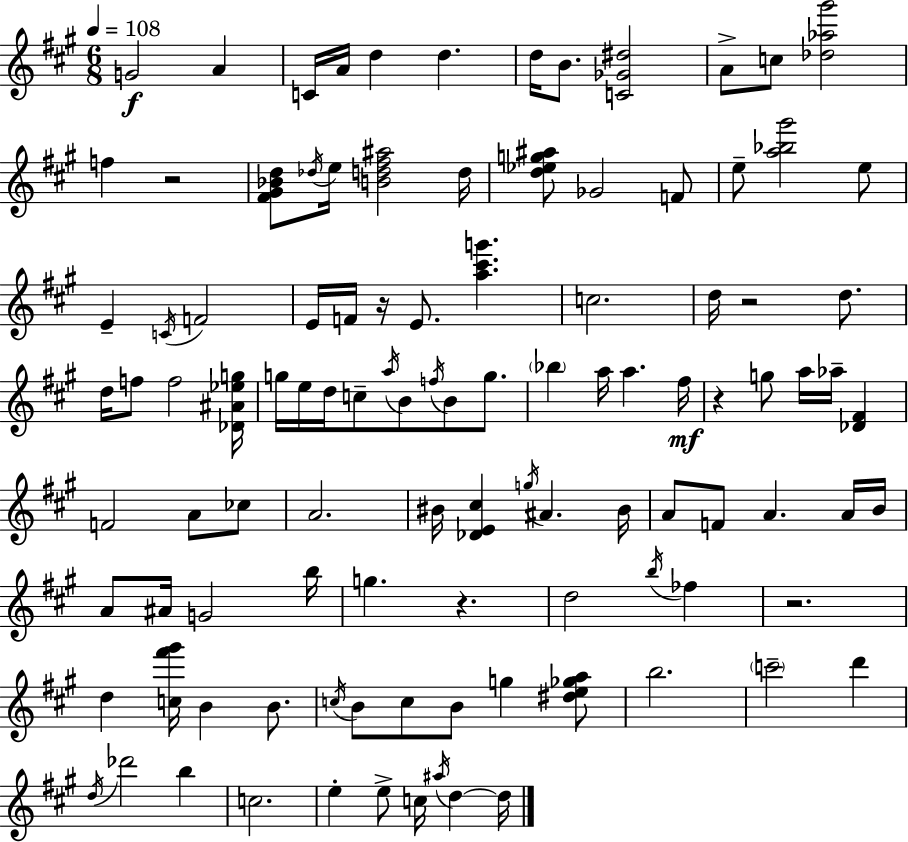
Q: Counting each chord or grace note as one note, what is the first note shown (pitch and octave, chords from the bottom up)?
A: G4